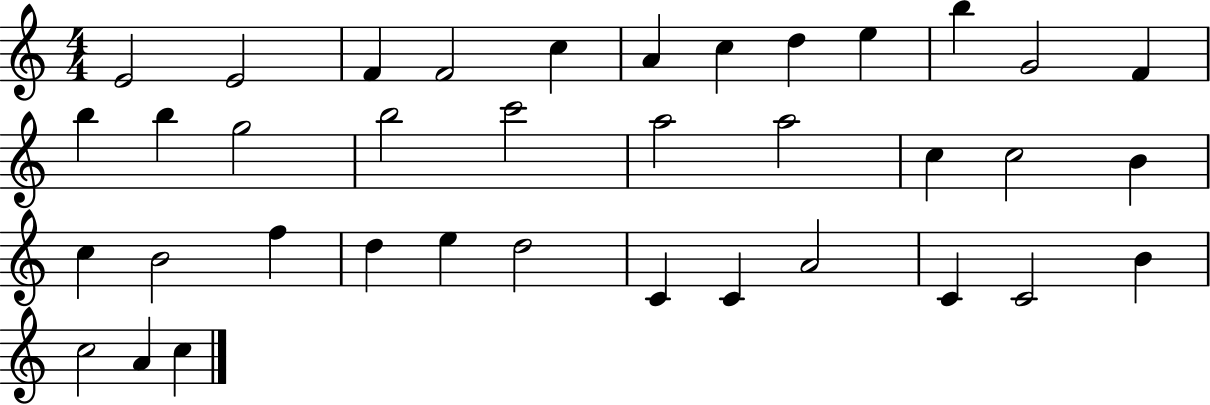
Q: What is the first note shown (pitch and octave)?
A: E4